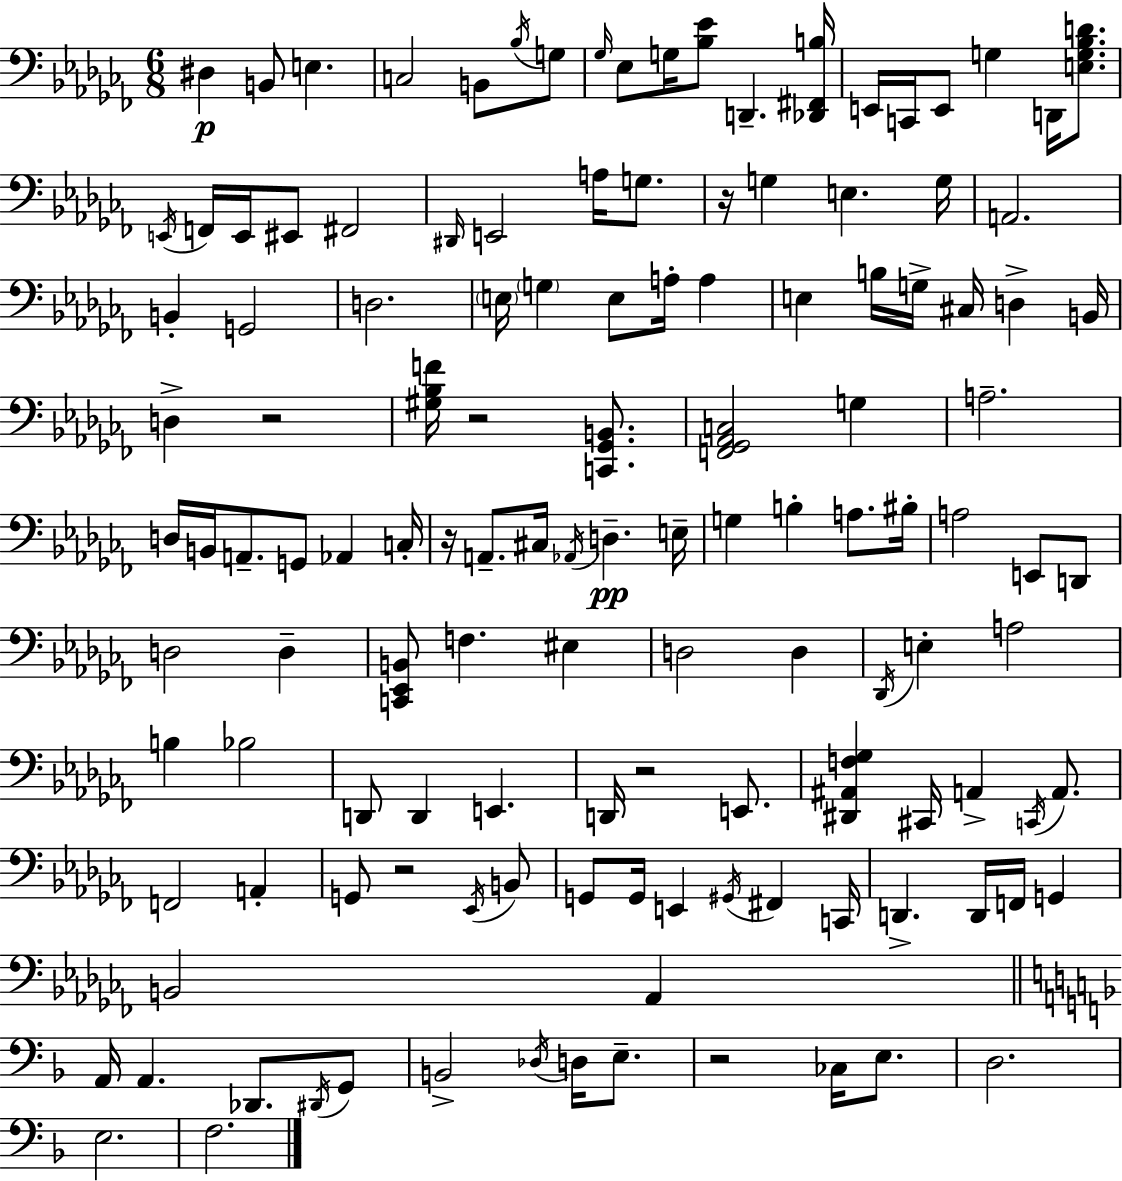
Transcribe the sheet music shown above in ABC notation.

X:1
T:
M:6/8
L:1/8
K:Abm clef=bass
!p!^D,2 =B,, =E,3 | =C,4 =B,, {/_B,/2} =G, | {G,/2} E, =G,/2 [B,E] !tenuto!=D,,3 [_D,,^F,,=B,]/2 | =E,,/2 =C,,/2 =E,, =G,2 =D,,/2 [=E,=G,B,=D]3/2 |
{/=E,,/2} =F,,/2 =E,,/2 ^E,, ^F,,4 | {^D,,/2} =E,,4 =A,/2 =G,3/2 | z/2 =G,2 =E,3 =G,/2 | =A,,6 |
.=B,,2 =G,,4 | =D,6 | =E,/2 =G,2 =E, .=A,/2 =A,2 | =E,2 =B,/2 !accent!=G,/2 ^C,/2 !accent!=D,2 =B,,/2 |
!accent!=D,2 z4 | [^G,B,=F]/2 z4 [=C,,_G,,=B,,]3/2 | [=F,,G,,A,,=C,]4 =G,2 | !tenuto!=A,6 |
=D,/2 =B,,/2 !tenuto!=A,,3/2 =G,, _A,,2 .=C,/2 | z/2 !tenuto!=A,,3/2 ^C,/2 {/_A,,/2} !pp!!tenuto!=D,3 !tenuto!=E,/2 | =G,2 .=B,2 =A,3/2 .^B,/2 | =A,4 =E,, =D,, |
=D,4 !tenuto!=D,2 | [=C,,E,,=B,,] =F,3 ^E,2 | =D,4 =D,2 | {/D,,/2} .=E,2 =A,4 |
=B,2 _B,4 | =D,, =D,,2 =E,,3 | =D,,/2 z4 =E,,3/2 | [^D,,^A,,=F,G,]2 ^C,,/2 !accent!=A,,2 {/=C,,/2} =A,,3/2 |
=F,,4 .=A,,2 | =G,, z4 {/E,,/2} =B,, | =G,, =G,,/2 =E,,2 {/^G,,/2} ^F,,2 =C,,/2 | !accent!=D,,3 =D,,/2 =F,,/2 =G,,2 |
=B,,4 A,,2 ||
K:Dm clef=bass
A,,/2 A,,3 _D,,3/2 {/^D,,/2} G,, | !accent!=B,,4 {/_D,/2} =D,/2 !tenuto!E,3/2 | z4 _C,/2 E,3/2 | D,6 |
E,6 | F,6 |]